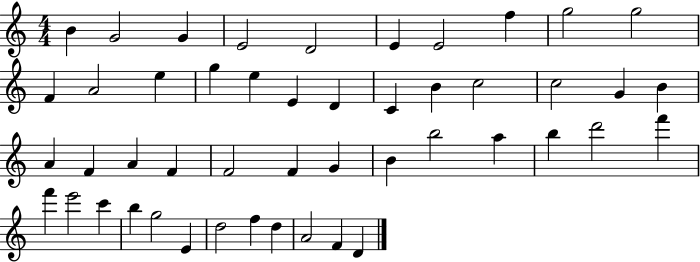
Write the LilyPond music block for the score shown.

{
  \clef treble
  \numericTimeSignature
  \time 4/4
  \key c \major
  b'4 g'2 g'4 | e'2 d'2 | e'4 e'2 f''4 | g''2 g''2 | \break f'4 a'2 e''4 | g''4 e''4 e'4 d'4 | c'4 b'4 c''2 | c''2 g'4 b'4 | \break a'4 f'4 a'4 f'4 | f'2 f'4 g'4 | b'4 b''2 a''4 | b''4 d'''2 f'''4 | \break f'''4 e'''2 c'''4 | b''4 g''2 e'4 | d''2 f''4 d''4 | a'2 f'4 d'4 | \break \bar "|."
}